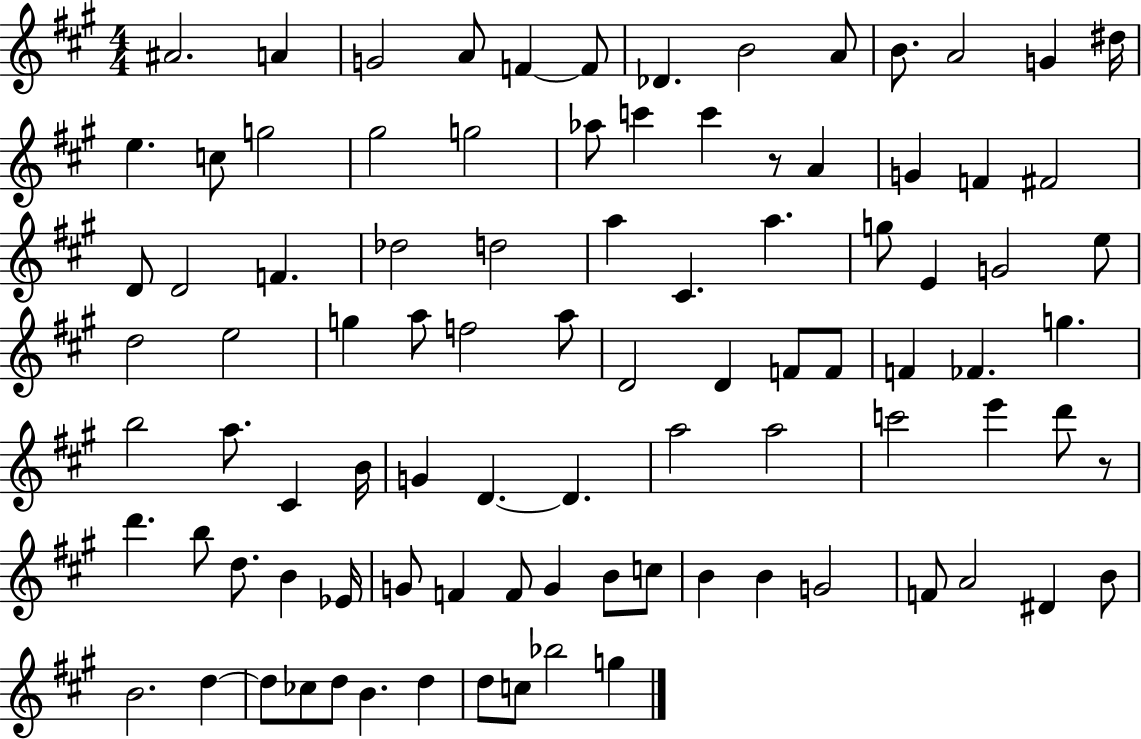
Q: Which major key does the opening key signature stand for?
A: A major